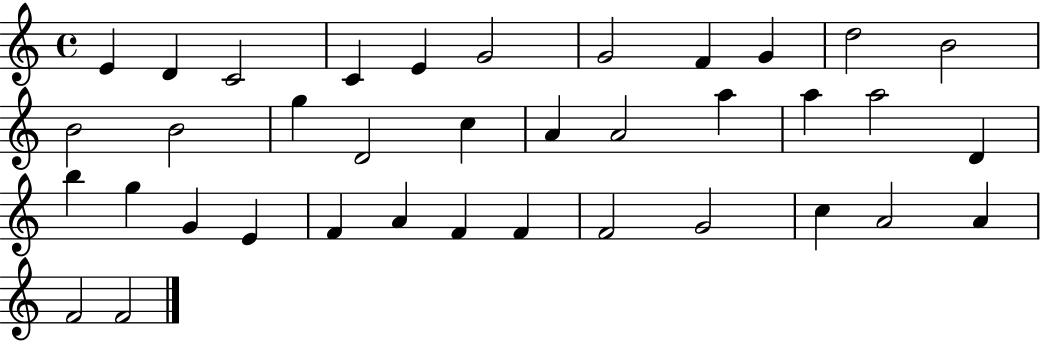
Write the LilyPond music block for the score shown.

{
  \clef treble
  \time 4/4
  \defaultTimeSignature
  \key c \major
  e'4 d'4 c'2 | c'4 e'4 g'2 | g'2 f'4 g'4 | d''2 b'2 | \break b'2 b'2 | g''4 d'2 c''4 | a'4 a'2 a''4 | a''4 a''2 d'4 | \break b''4 g''4 g'4 e'4 | f'4 a'4 f'4 f'4 | f'2 g'2 | c''4 a'2 a'4 | \break f'2 f'2 | \bar "|."
}